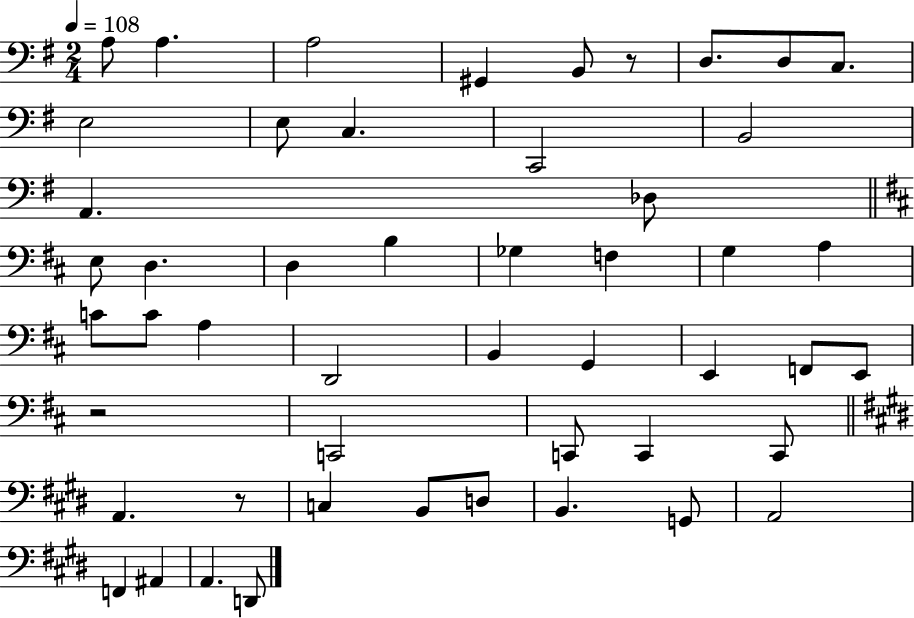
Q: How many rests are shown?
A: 3